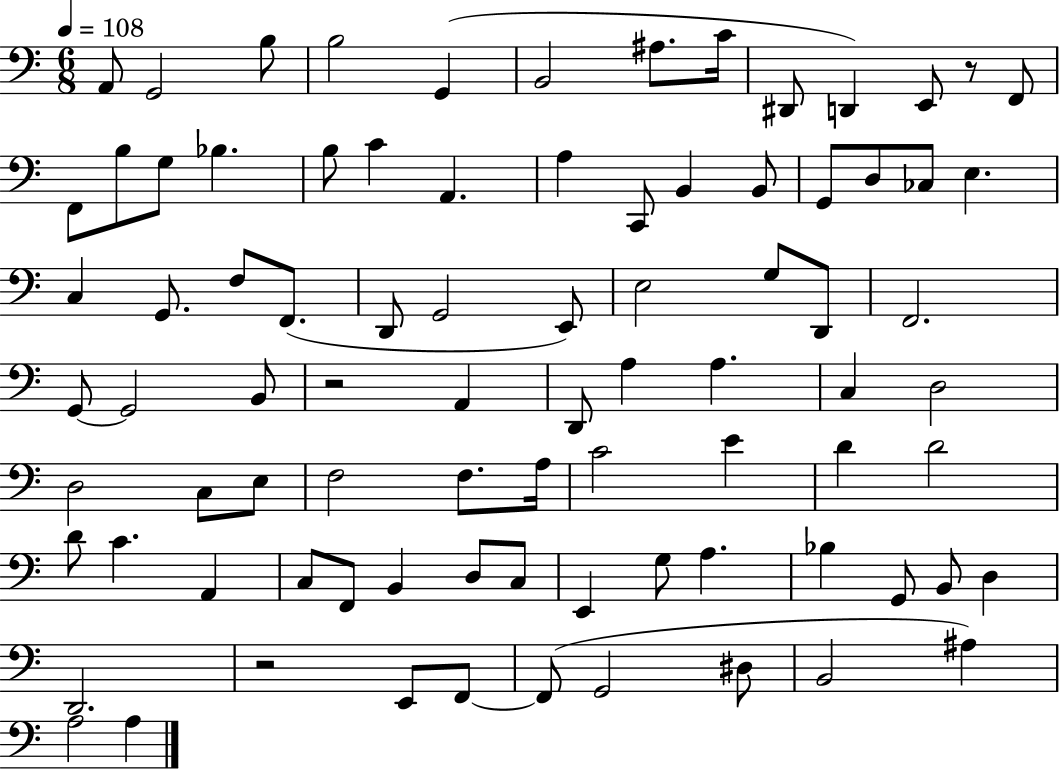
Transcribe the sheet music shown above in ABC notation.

X:1
T:
M:6/8
L:1/8
Q:1/4=108
K:C clef=bass
A,, G,,4 B, | B,4 (G,,2 | B,,4 ^A,3/2 C/2 | ^D,, =D,,2) E,, z F,, |
F,, B, G, _B,3 | B, C2 A,,3 | A,2 C,, B,,2 B,, | G,, D, _C, E,3 |
C,2 G,,3/2 F, (F,,3/2 | D,, G,,4 E,,) | E,4 G, D,, | F,,6 |
G,,- G,,4 B,, | z4 A,,2 | D,, A,2 A,3 | C,2 D,4 |
D,4 C, E, | F,4 F,3/2 A,/2 | C4 E2 | D2 D4 |
D C3 A,,2 | C, F,, B,,2 D, C, | E,,2 G, A,3 | _B,2 G,, =B,, D,2 |
D,,6 | z4 E,, F,,- | (F,, G,,4 ^D, | B,,4 ^A,2) |
A,4 A,2 |]